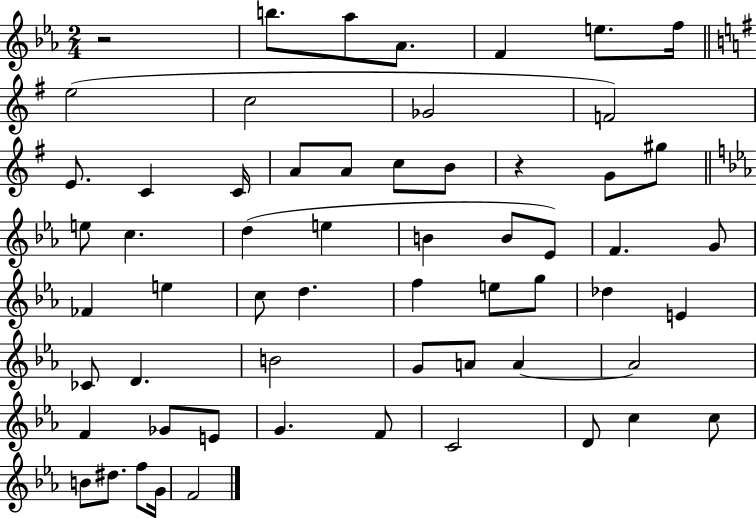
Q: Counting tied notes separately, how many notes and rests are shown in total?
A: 60